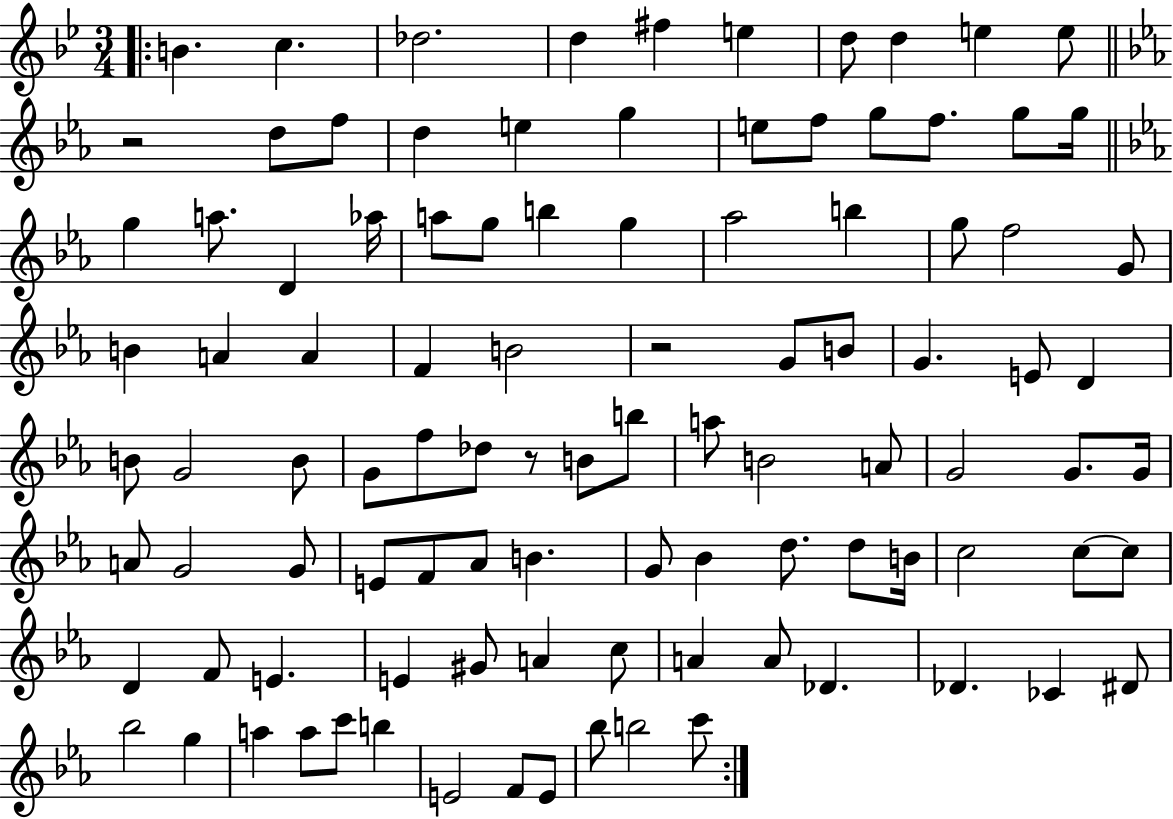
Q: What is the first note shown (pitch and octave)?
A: B4